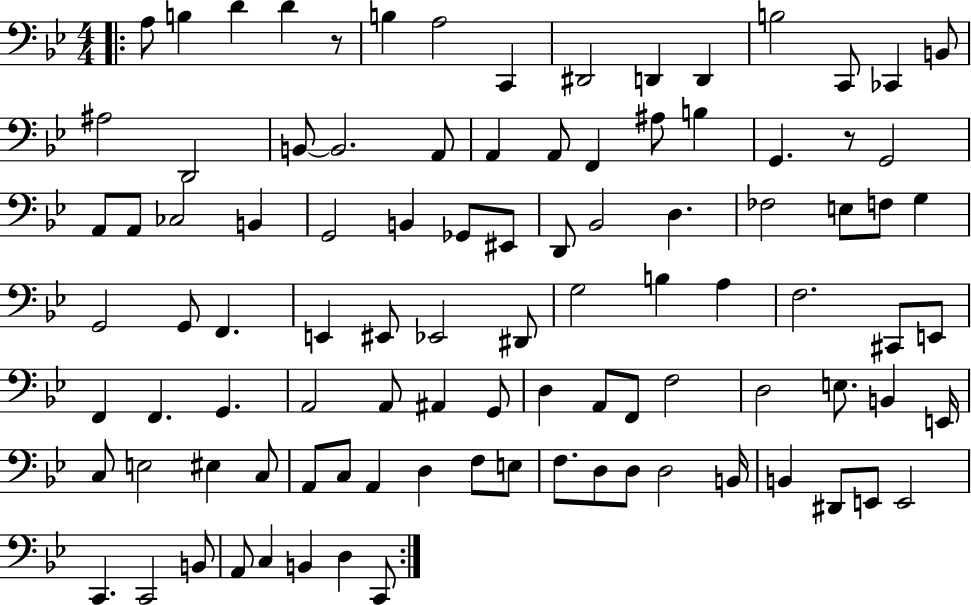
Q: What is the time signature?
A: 4/4